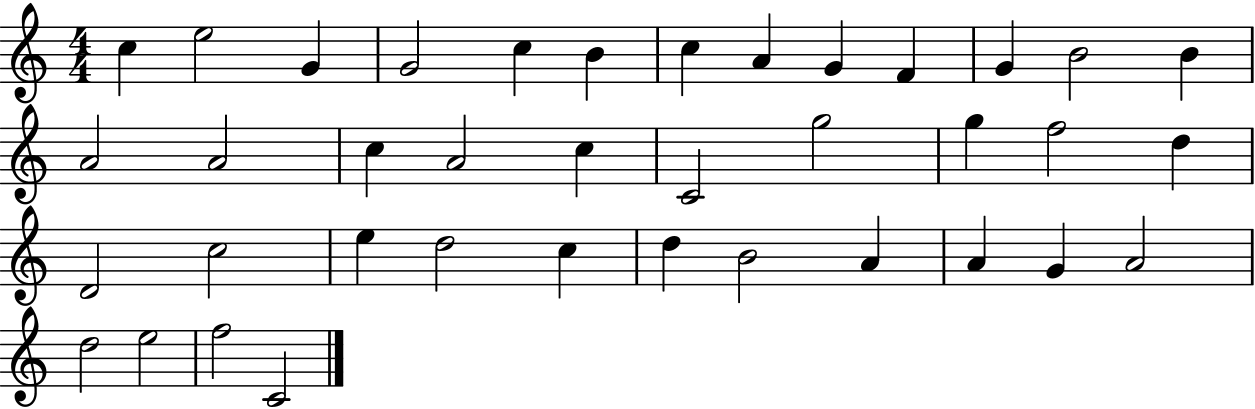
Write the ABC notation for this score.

X:1
T:
M:4/4
L:1/8
K:C
c2 e4 G2 | G4 c2 B2 | c2 A2 G2 F2 | G2 B4 B2 |
A4 A4 | c2 A4 c2 | C4 g4 | g2 f4 d2 |
D4 c4 | e2 d4 c2 | d2 B4 A2 | A2 G2 A4 |
d4 e4 | f4 C4 |]